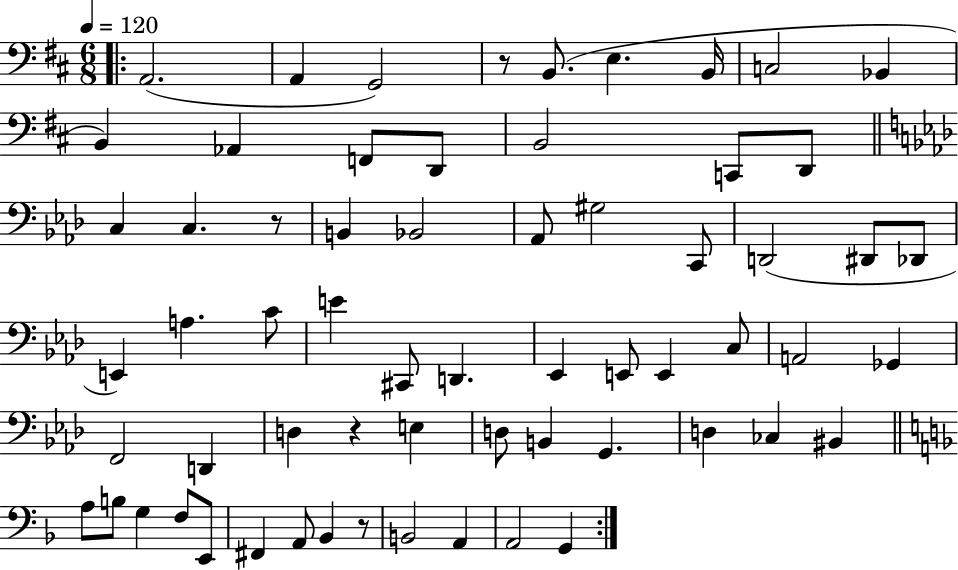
{
  \clef bass
  \numericTimeSignature
  \time 6/8
  \key d \major
  \tempo 4 = 120
  \repeat volta 2 { \bar ".|:" a,2.( | a,4 g,2) | r8 b,8.( e4. b,16 | c2 bes,4 | \break b,4) aes,4 f,8 d,8 | b,2 c,8 d,8 | \bar "||" \break \key aes \major c4 c4. r8 | b,4 bes,2 | aes,8 gis2 c,8 | d,2( dis,8 des,8 | \break e,4) a4. c'8 | e'4 cis,8 d,4. | ees,4 e,8 e,4 c8 | a,2 ges,4 | \break f,2 d,4 | d4 r4 e4 | d8 b,4 g,4. | d4 ces4 bis,4 | \break \bar "||" \break \key d \minor a8 b8 g4 f8 e,8 | fis,4 a,8 bes,4 r8 | b,2 a,4 | a,2 g,4 | \break }
}